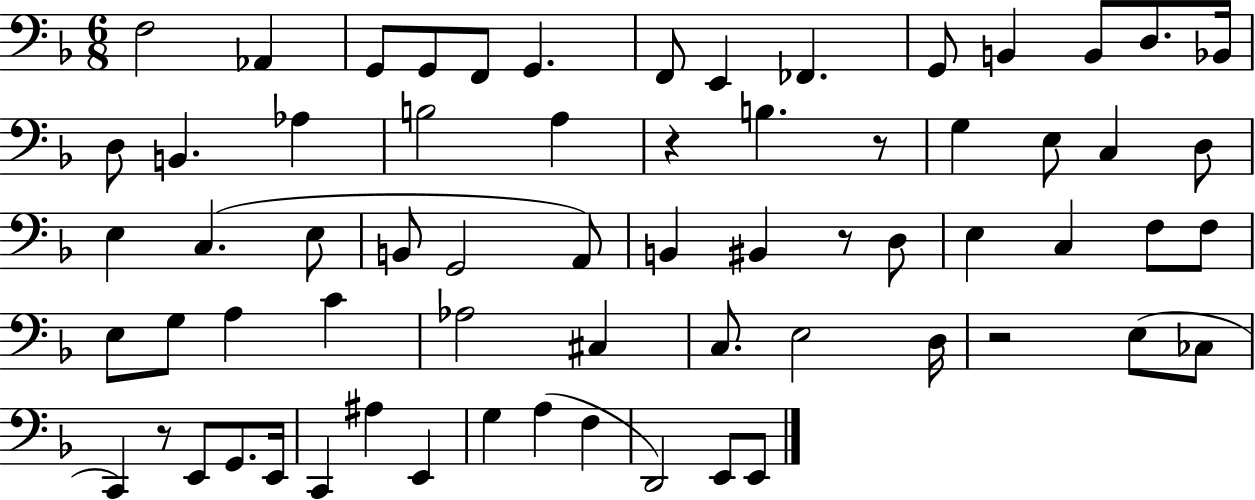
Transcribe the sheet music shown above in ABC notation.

X:1
T:
M:6/8
L:1/8
K:F clef=bass
F,4 _A,,2 | G,, G,, F,, G,,3 | F,, E,,2 _F,,3 | G,, =B,,2 =B,, D,3/2 _B,,/2 |
D, =B,,3 _A,2 | =B,4 A,2 | z2 =B,3 z | G,2 E, C,2 D, |
E,2 (C,3 E, | =B,, G,,4 A,,) | =B,,2 ^B,,2 z D, | E,2 C,2 F, F, |
E, G, A,2 C2 | _A,4 ^C,2 | C,3/2 E,4 D,/2 | z4 (E, _C, |
C,,2) z E,, G,,3/2 E,,/2 | C,,2 ^A,2 E,,2 | G,2 (A,2 F,2 | D,,4) E,, E,, |]